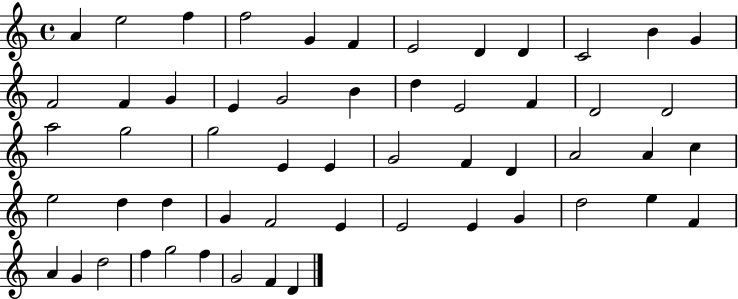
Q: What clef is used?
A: treble